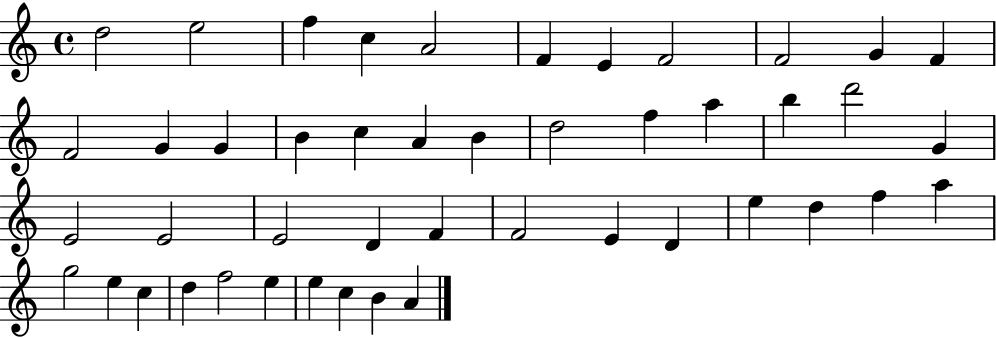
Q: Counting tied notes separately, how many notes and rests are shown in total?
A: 46